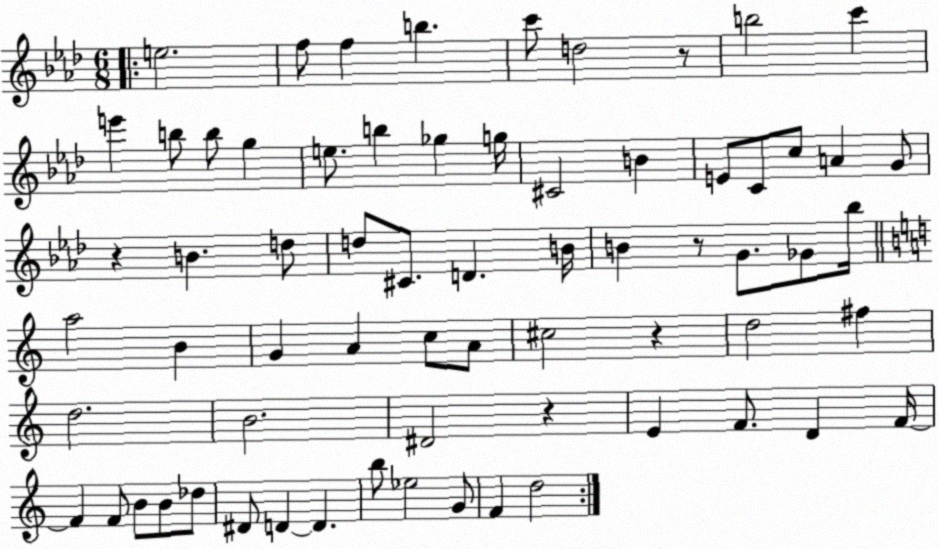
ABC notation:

X:1
T:
M:6/8
L:1/8
K:Ab
|: =e6 | f f2 =b3 | c' =d4 z | =b4 c'2 |
=e'2 =b =b g2 | =e3/2 =b2 _g2 =g/2 | ^C4 =B2 | =E C c =A2 G |
z2 =B3 =d | =d ^C3/2 =D3 =B/2 | =B2 z G3/2 _G _b/2 ||
K:C
a4 B2 | G2 A2 c A | ^c4 z2 | d4 ^f2 |
d6 | B6 | ^D4 z2 | E2 F3/2 D2 F/2- |
F2 F B B _d | ^D =D2- =D3 | b _e4 G | F2 d4 :|